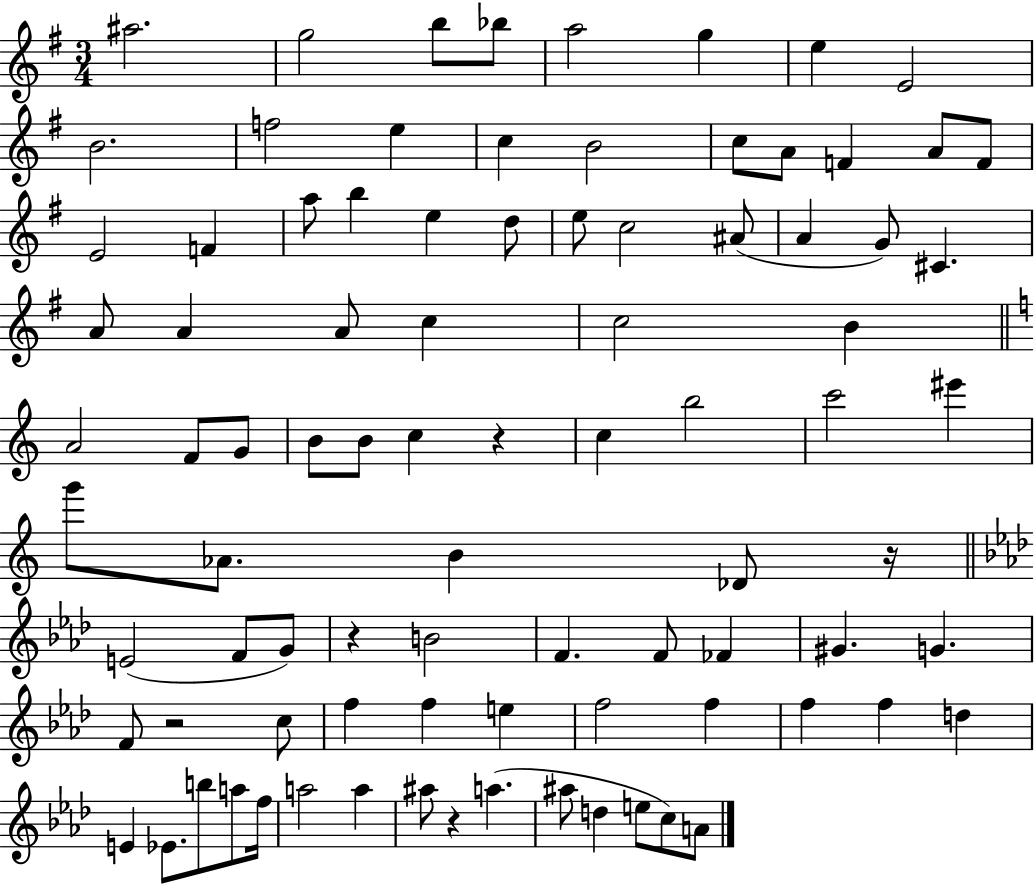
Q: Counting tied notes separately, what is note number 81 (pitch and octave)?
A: E5